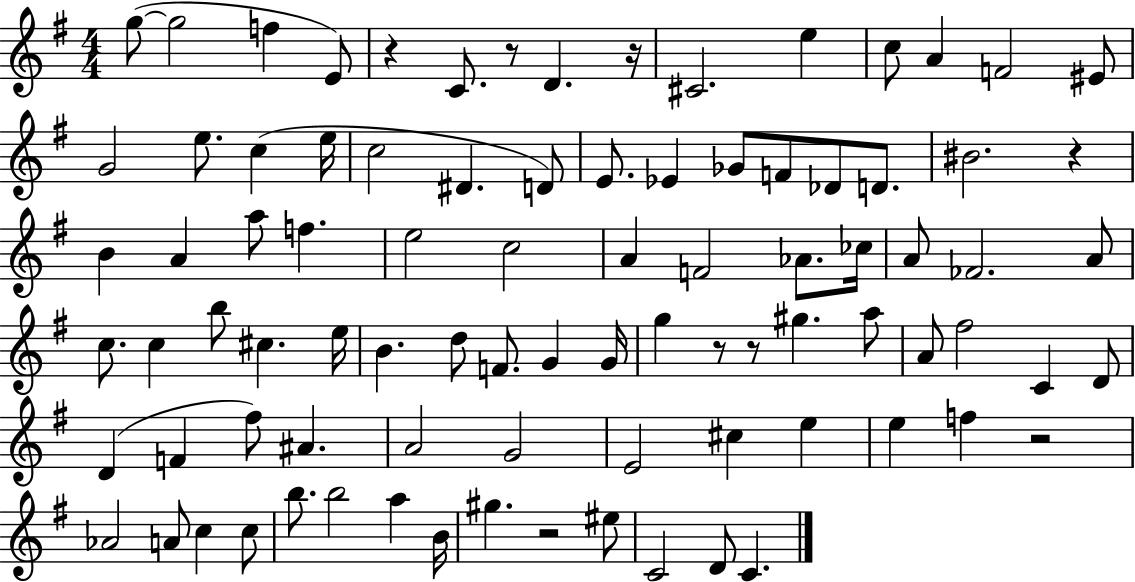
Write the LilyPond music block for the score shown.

{
  \clef treble
  \numericTimeSignature
  \time 4/4
  \key g \major
  g''8~( g''2 f''4 e'8) | r4 c'8. r8 d'4. r16 | cis'2. e''4 | c''8 a'4 f'2 eis'8 | \break g'2 e''8. c''4( e''16 | c''2 dis'4. d'8) | e'8. ees'4 ges'8 f'8 des'8 d'8. | bis'2. r4 | \break b'4 a'4 a''8 f''4. | e''2 c''2 | a'4 f'2 aes'8. ces''16 | a'8 fes'2. a'8 | \break c''8. c''4 b''8 cis''4. e''16 | b'4. d''8 f'8. g'4 g'16 | g''4 r8 r8 gis''4. a''8 | a'8 fis''2 c'4 d'8 | \break d'4( f'4 fis''8) ais'4. | a'2 g'2 | e'2 cis''4 e''4 | e''4 f''4 r2 | \break aes'2 a'8 c''4 c''8 | b''8. b''2 a''4 b'16 | gis''4. r2 eis''8 | c'2 d'8 c'4. | \break \bar "|."
}